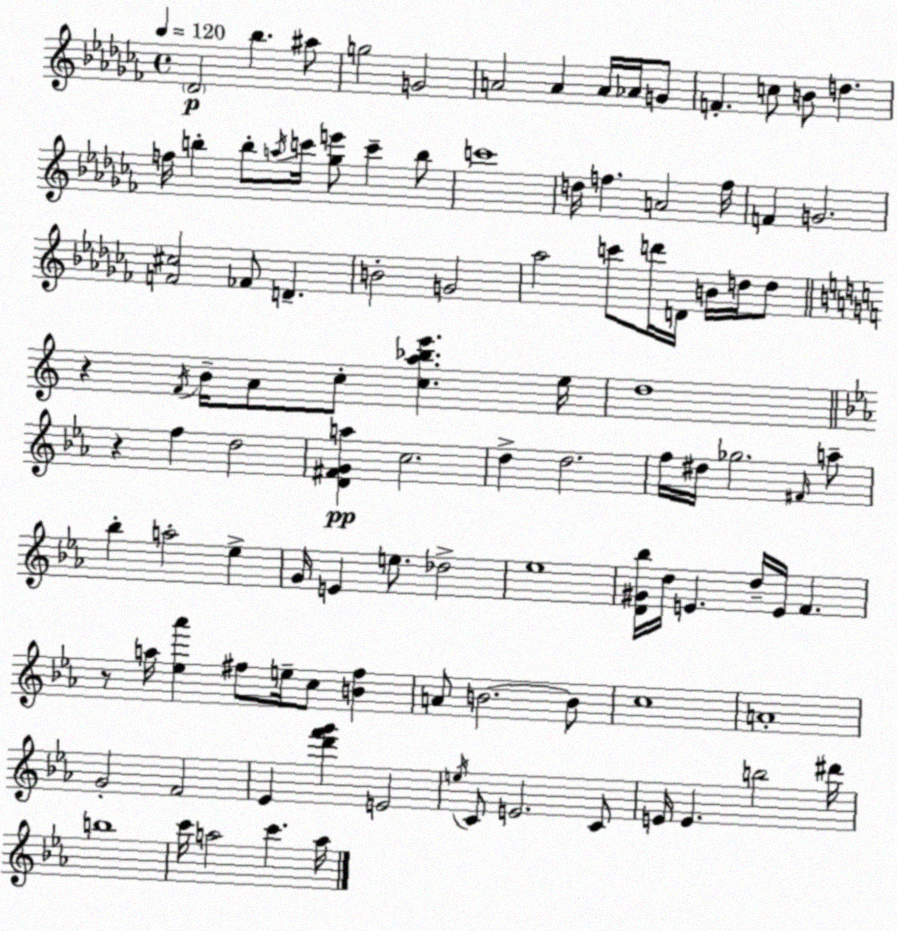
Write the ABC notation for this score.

X:1
T:
M:C
L:1/8
Q:1/4=120
K:Abm
!p!D4 b3 ^a | =g4 =G4 | =A4 =A2 =A/2 _A/2 =G | .=F3 =c =B =d3 |
=f/2 .=b2 .=b {/=a/2} =c'/2 [g=e'] !tenuto!=c'2 =b | =c'8 | =d/2 =f3 =A4 =f/2 | =F2 =G6 |
[=F^c]4 _F !tenuto!=D3 | .=B4 =G4 | a4 =c' =d'/2 =D/2 =B/2 =d/2 =d ||
K:Am
z2 {/F/2} !tenuto!B/2 A .c [ca_be']3 e/2 | d8 ||
K:Eb
z2 f2 d4 | !pp![D^FG=a]2 c6 | !accent!d2 d6 | f/2 ^d/2 _g6 {^F/2} !tenuto!=a |
.b2 .=a4 !accent!e2 | G/2 =E2 =e3/2 !accent!_d4 | e8 | [D^Gb]/2 d/2 =E3 !tenuto!d/2 =E/2 F3 |
z =a/2 [e_a']2 ^f !tenuto!=e/2 c [=B^f]2 | =A =B6- =B | c8 | .=A8 |
.G4 F4 | E2 [d'f'g']2 =E4 | {/=e/2} C =E6 C | =E/2 =E3 =b4 ^d'/2 |
=b8 | c'/2 =a4 c'3 =a/2 |]